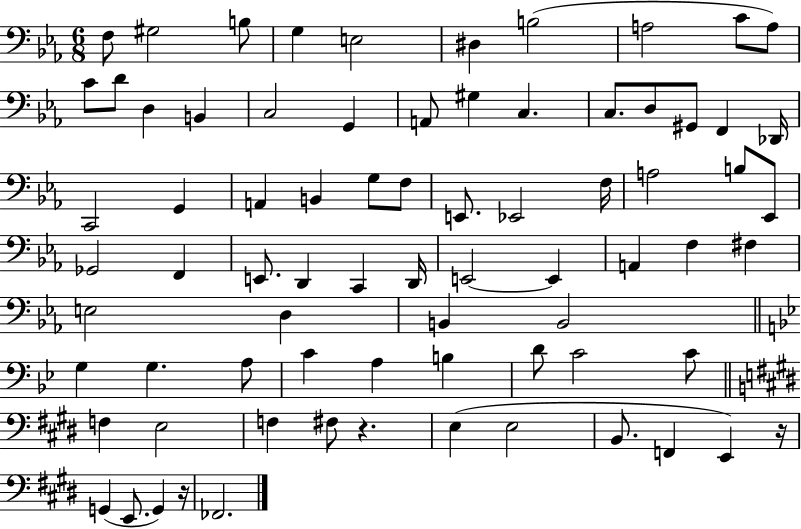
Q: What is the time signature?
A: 6/8